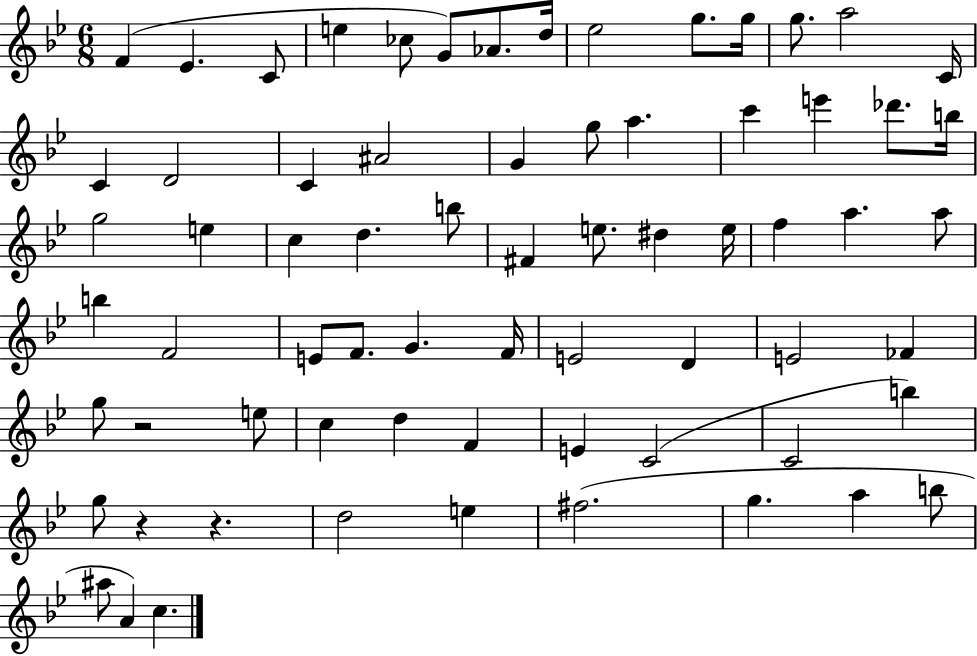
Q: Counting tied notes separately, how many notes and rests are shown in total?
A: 69